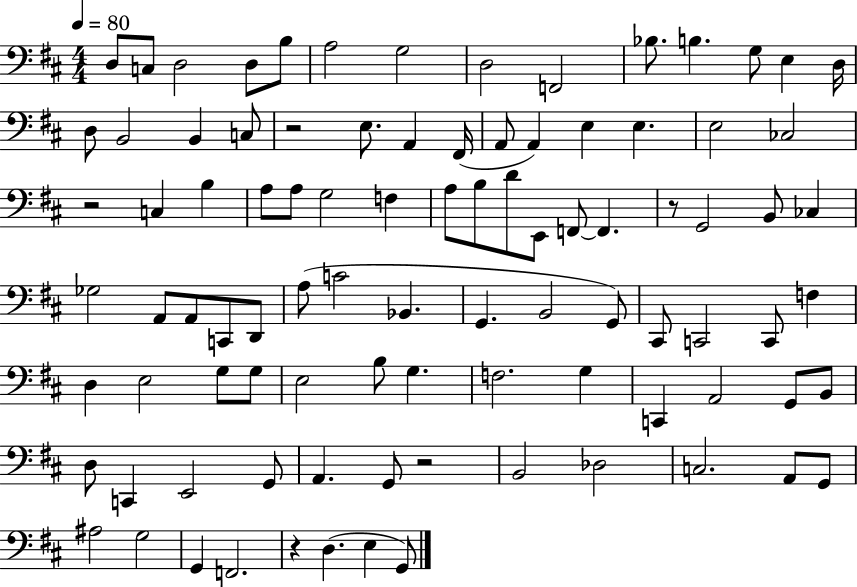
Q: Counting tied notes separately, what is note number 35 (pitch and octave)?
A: B3